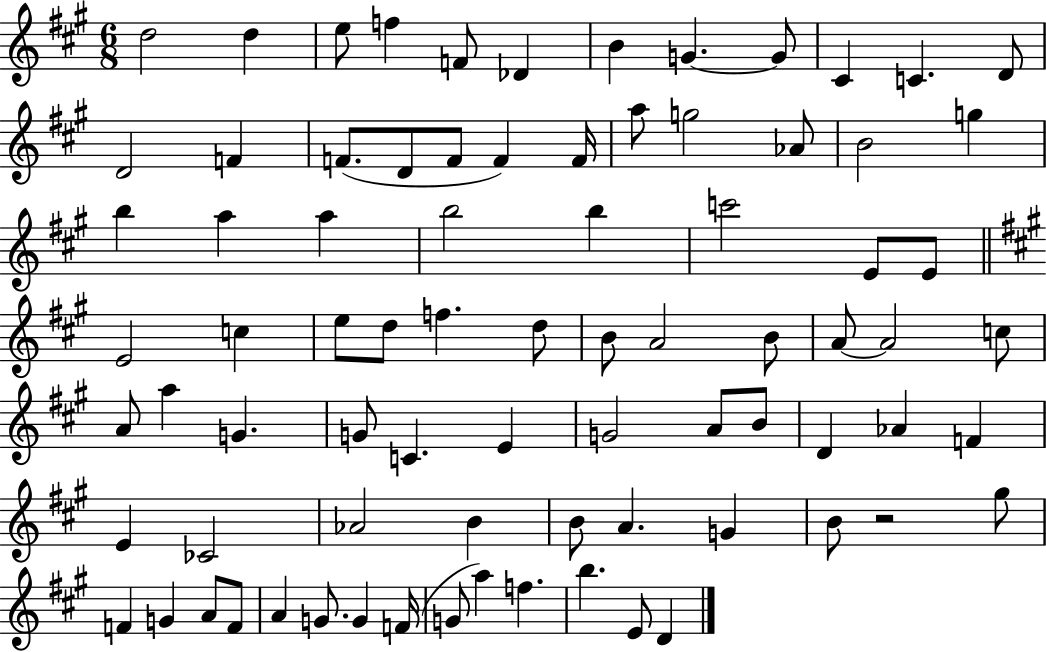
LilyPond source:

{
  \clef treble
  \numericTimeSignature
  \time 6/8
  \key a \major
  d''2 d''4 | e''8 f''4 f'8 des'4 | b'4 g'4.~ g'8 | cis'4 c'4. d'8 | \break d'2 f'4 | f'8.( d'8 f'8 f'4) f'16 | a''8 g''2 aes'8 | b'2 g''4 | \break b''4 a''4 a''4 | b''2 b''4 | c'''2 e'8 e'8 | \bar "||" \break \key a \major e'2 c''4 | e''8 d''8 f''4. d''8 | b'8 a'2 b'8 | a'8~ a'2 c''8 | \break a'8 a''4 g'4. | g'8 c'4. e'4 | g'2 a'8 b'8 | d'4 aes'4 f'4 | \break e'4 ces'2 | aes'2 b'4 | b'8 a'4. g'4 | b'8 r2 gis''8 | \break f'4 g'4 a'8 f'8 | a'4 g'8. g'4 f'16( | g'8 a''4) f''4. | b''4. e'8 d'4 | \break \bar "|."
}